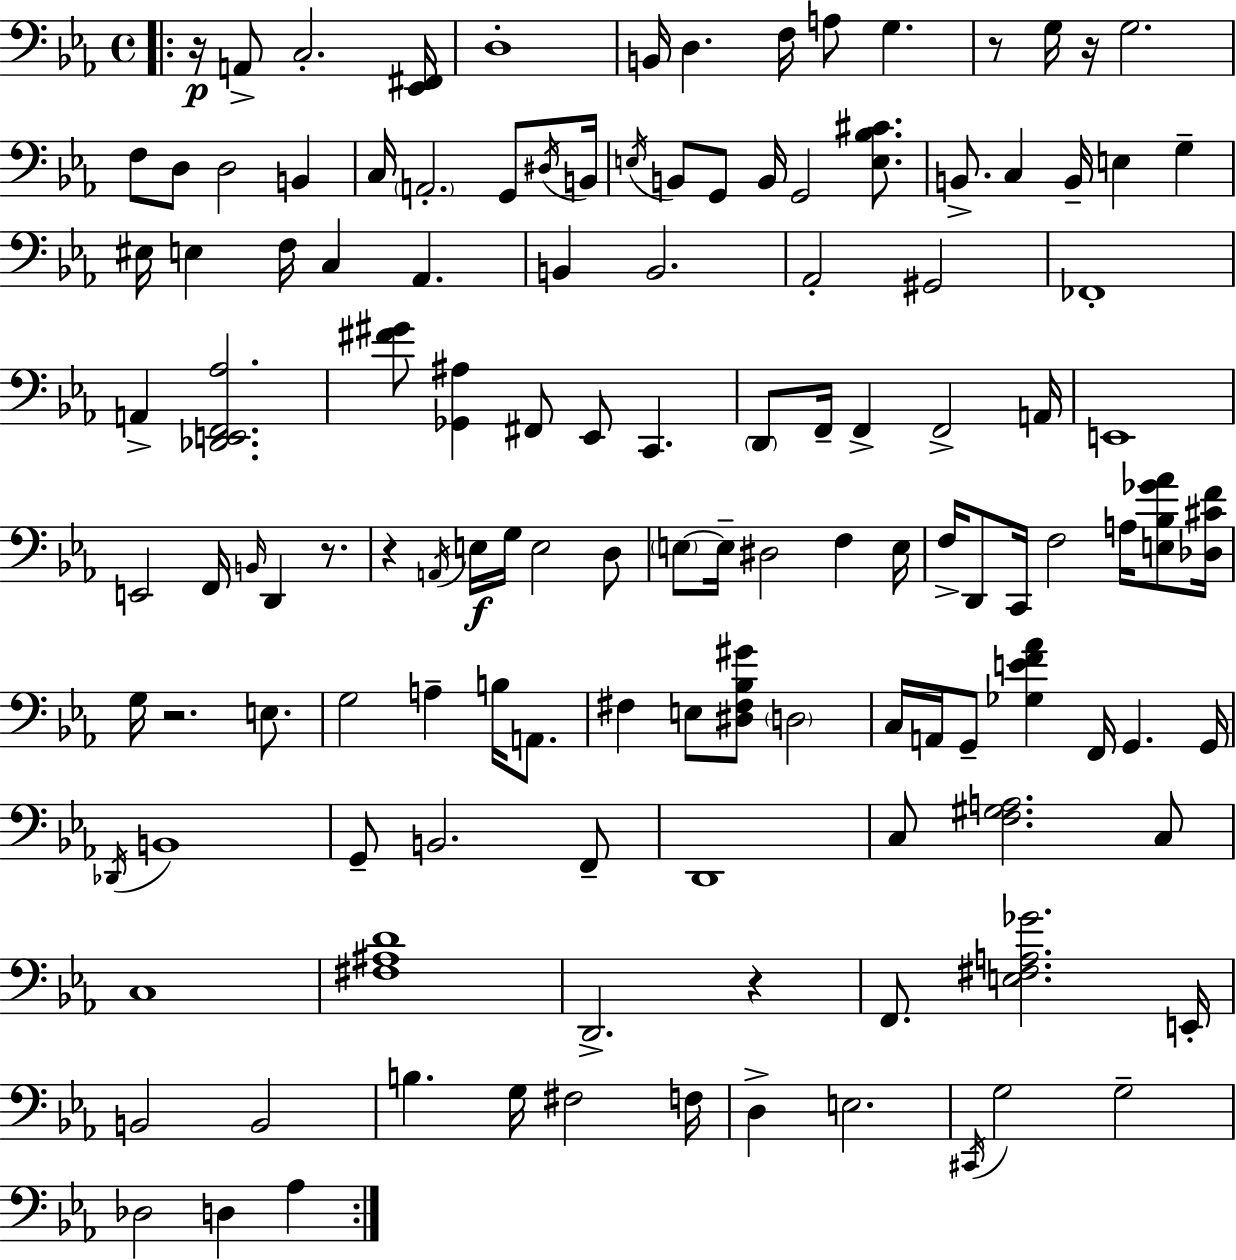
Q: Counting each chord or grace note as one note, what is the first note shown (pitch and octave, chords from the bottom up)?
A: A2